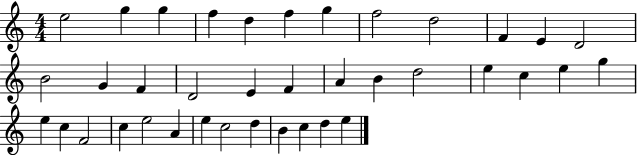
E5/h G5/q G5/q F5/q D5/q F5/q G5/q F5/h D5/h F4/q E4/q D4/h B4/h G4/q F4/q D4/h E4/q F4/q A4/q B4/q D5/h E5/q C5/q E5/q G5/q E5/q C5/q F4/h C5/q E5/h A4/q E5/q C5/h D5/q B4/q C5/q D5/q E5/q